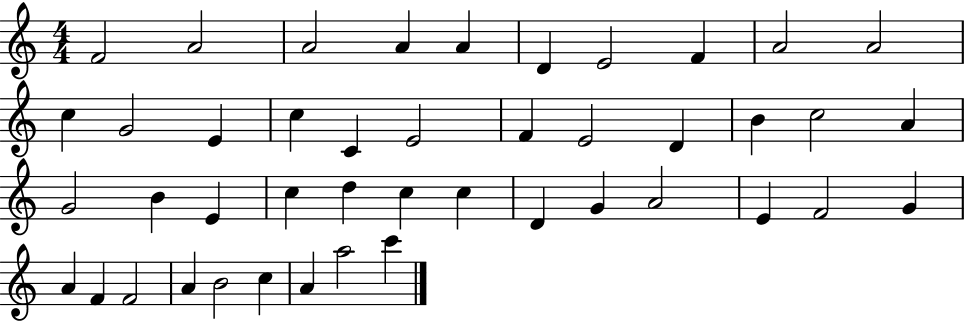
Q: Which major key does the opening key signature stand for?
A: C major